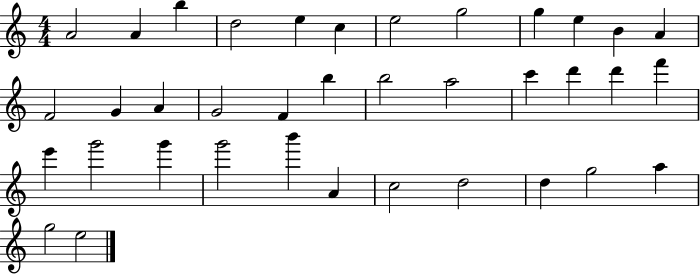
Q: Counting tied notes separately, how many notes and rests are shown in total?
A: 37